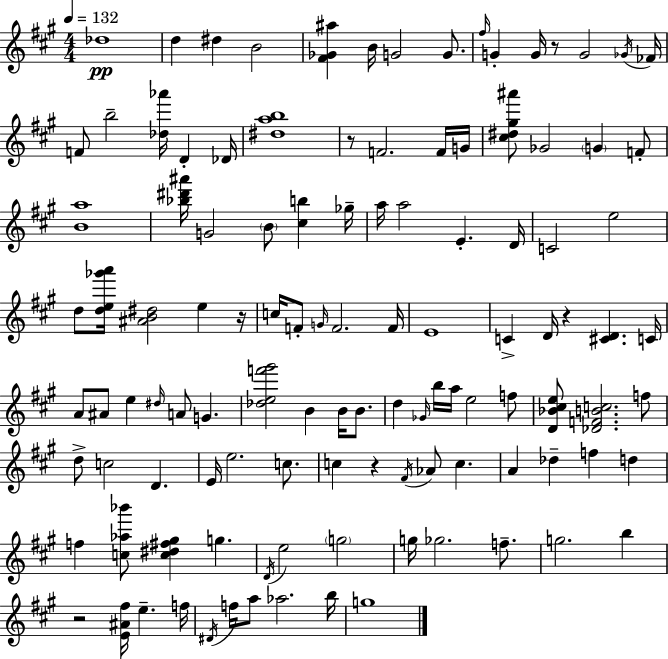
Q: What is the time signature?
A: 4/4